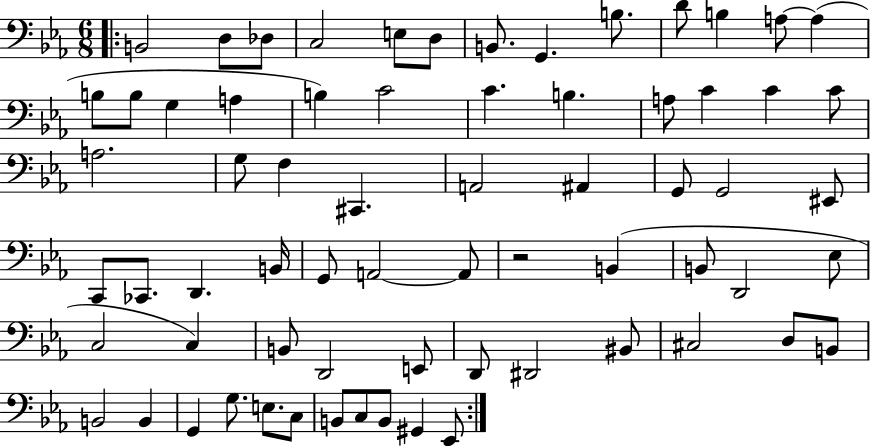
{
  \clef bass
  \numericTimeSignature
  \time 6/8
  \key ees \major
  \repeat volta 2 { \bar ".|:" b,2 d8 des8 | c2 e8 d8 | b,8. g,4. b8. | d'8 b4 a8~ a4( | \break b8 b8 g4 a4 | b4) c'2 | c'4. b4. | a8 c'4 c'4 c'8 | \break a2. | g8 f4 cis,4. | a,2 ais,4 | g,8 g,2 eis,8 | \break c,8 ces,8. d,4. b,16 | g,8 a,2~ a,8 | r2 b,4( | b,8 d,2 ees8 | \break c2 c4) | b,8 d,2 e,8 | d,8 dis,2 bis,8 | cis2 d8 b,8 | \break b,2 b,4 | g,4 g8. e8. c8 | b,8 c8 b,8 gis,4 ees,8 | }
}